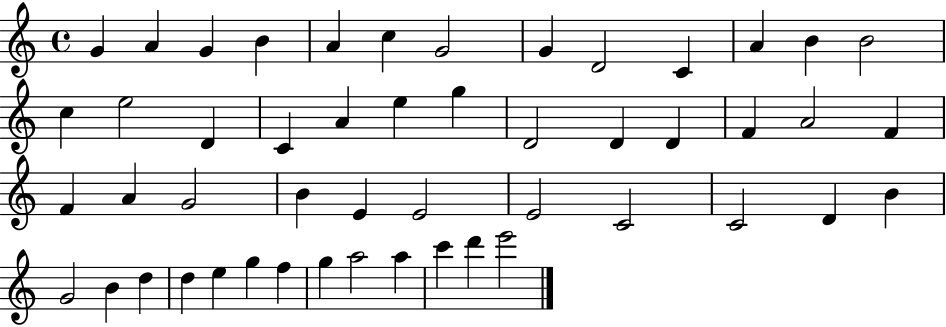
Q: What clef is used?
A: treble